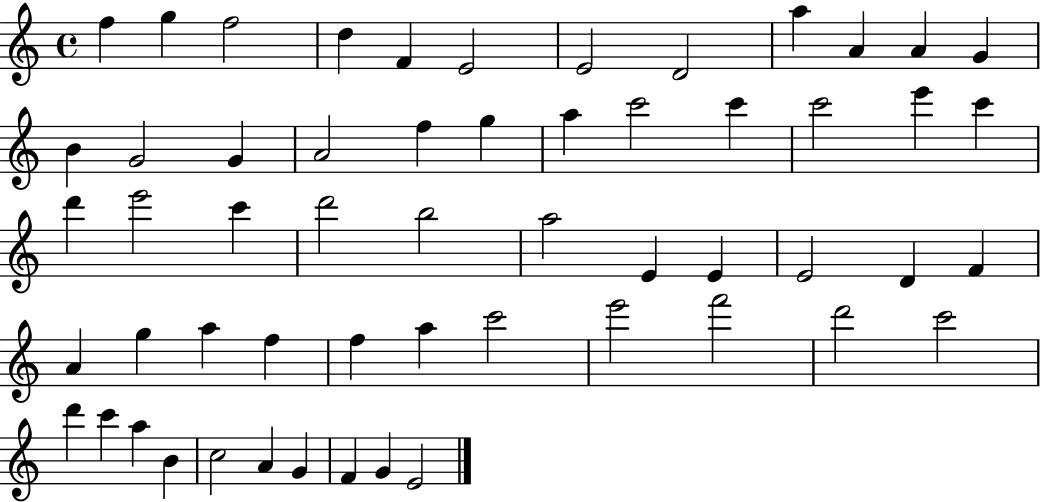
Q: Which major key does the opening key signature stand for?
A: C major